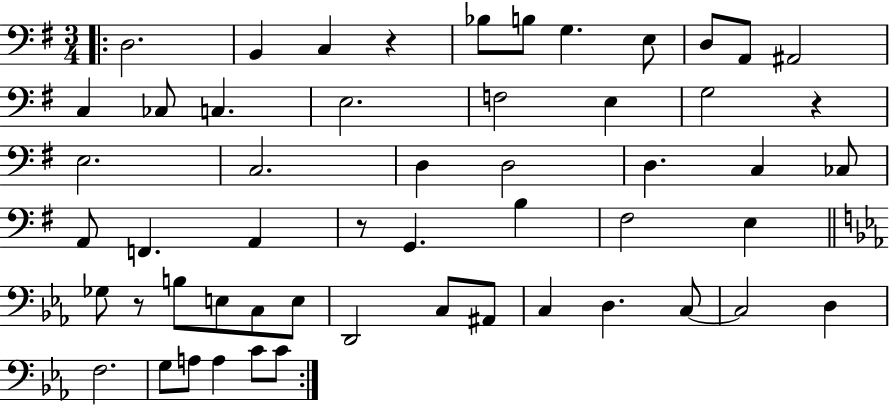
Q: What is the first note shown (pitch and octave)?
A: D3